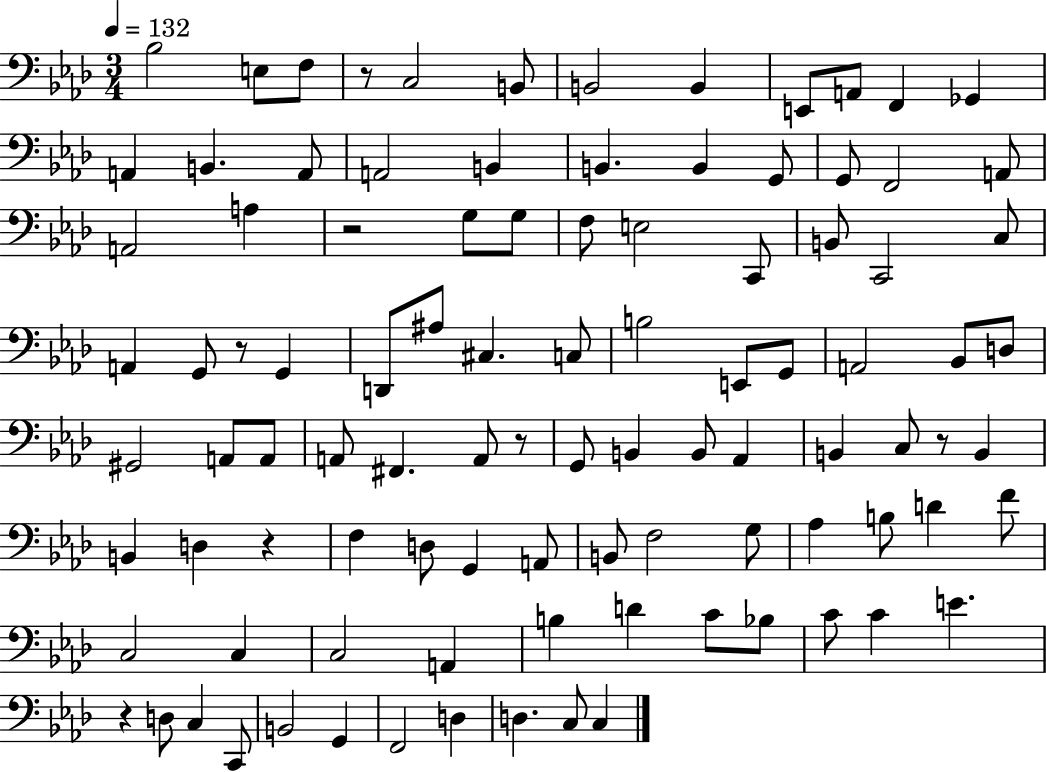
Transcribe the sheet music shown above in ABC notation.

X:1
T:
M:3/4
L:1/8
Q:1/4=132
K:Ab clef=bass
B,4 =E, F, | z C,4 =B,, | =B,,4 =B,,2 | =E,, =A,, F,,2 _G,,2 |
=A,,2 =B,,3 =A,, | =A,,4 =B,,2 | =B,,3 =B,,2 G,, | G,, F,,4 =A,, |
=A,,4 =A,2 | z4 G, G, | F, =E,4 C,, | =B,, C,,4 C, |
=A,,2 G,, z G,,2 | =D,, ^A, ^C,3 =C, | =B,4 =E,, G,, | =A,,4 B,, =D, |
^G,,4 =A,, =A,, | =A,, ^F,,3 =A,, z | G,, =B,,2 =B,, A,,2 | =B,,2 C, z =B,,2 |
=B,,2 =D,2 z2 | F,2 =D, G,,2 =A,, | =B,, F,4 G, | A,2 =B, =D2 F |
C,4 C,2 | C,4 =A,,2 | =B,2 =D2 C _B, | C C2 =E3 |
z2 =D, C,2 C,, | =B,,4 G,,2 | F,,4 =D,2 | =D,3 C, C,2 |]